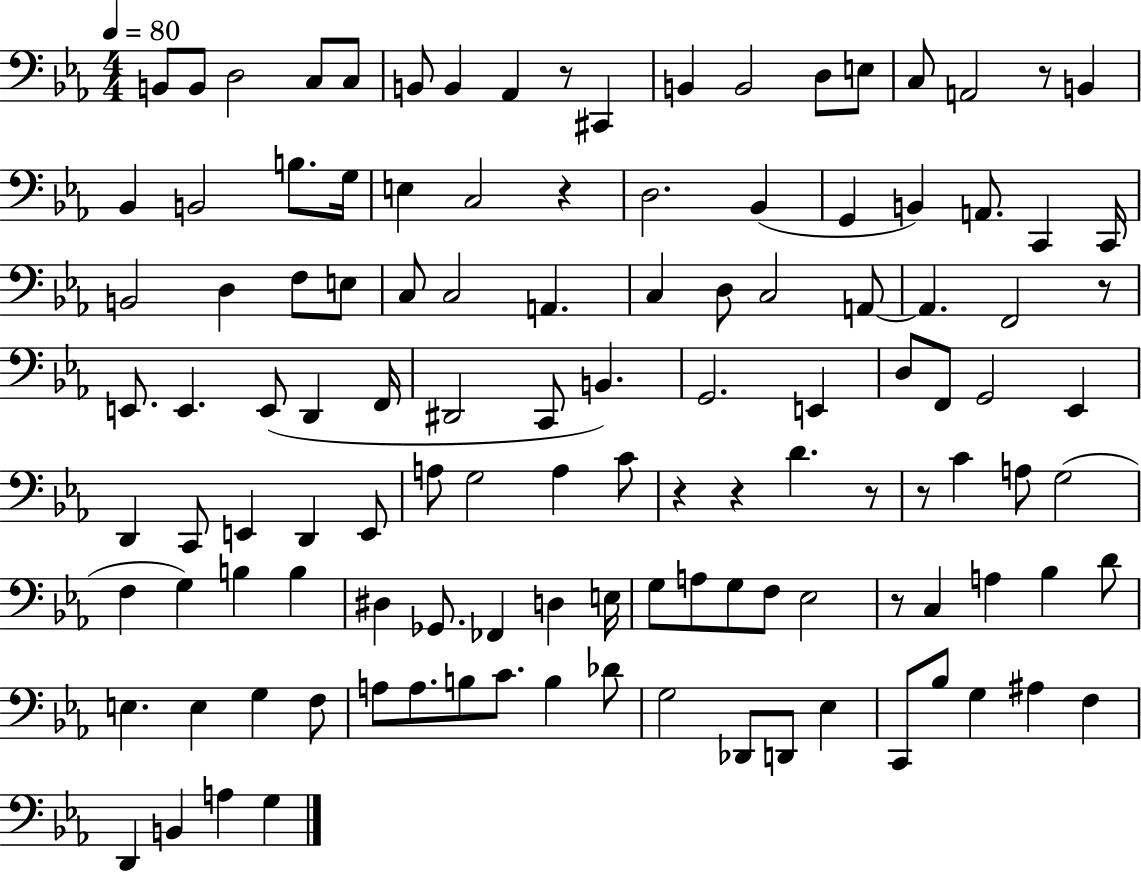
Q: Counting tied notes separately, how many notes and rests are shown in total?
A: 119